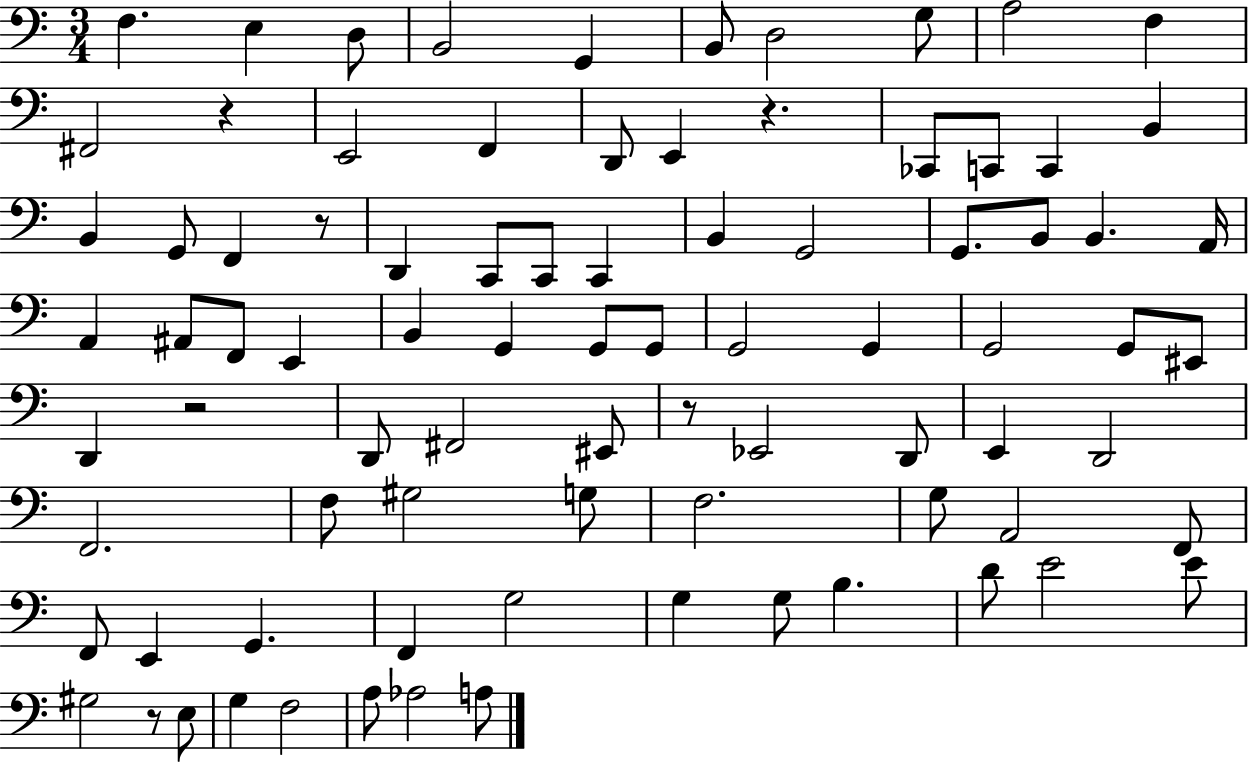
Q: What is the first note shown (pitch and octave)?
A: F3